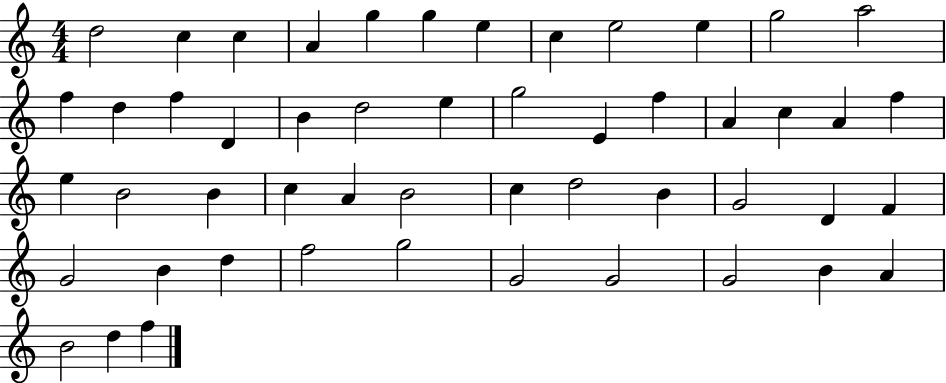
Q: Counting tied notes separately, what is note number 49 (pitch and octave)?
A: B4